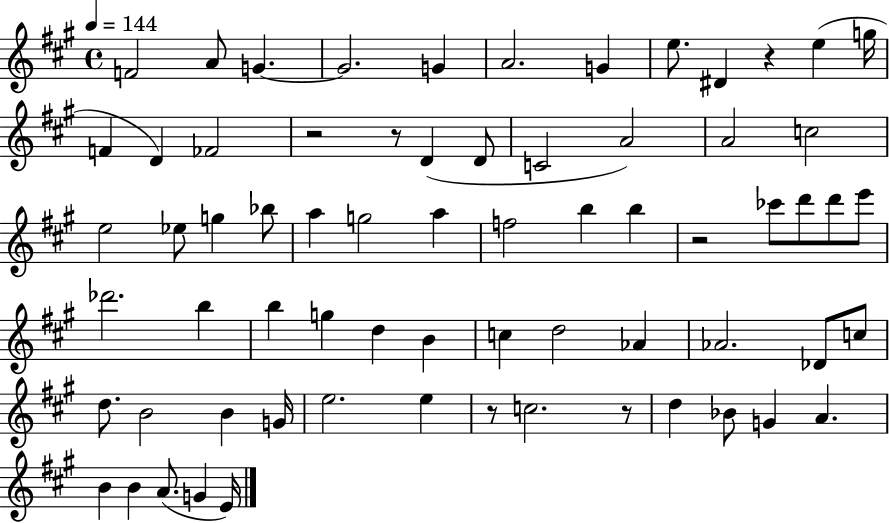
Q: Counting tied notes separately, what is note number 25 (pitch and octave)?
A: A5